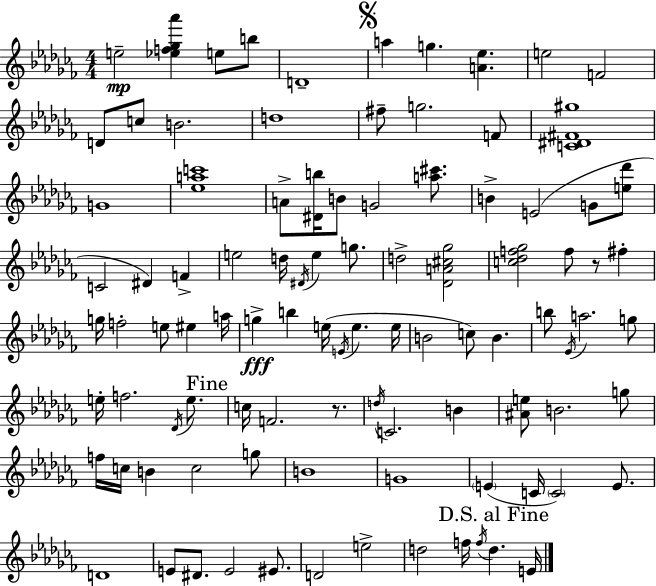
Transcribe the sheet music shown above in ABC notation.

X:1
T:
M:4/4
L:1/8
K:Abm
!mp!!tenuto!=e4 [_e=fga']2 =e =b | !tenuto!=D8 !segno!| =a2 =g3 [=Ae]3 | =e4 =F4 |
=D =c =B6 | =d8 | !tenuto!^f =g6 =F | [=C^D^F^g]8 |
=G8 | [e=a=c']8 | !accent!=A [^D=b]/2 =B =G4 [=a^c']3/2 | !accent!=B2 (=E4 =G [=ed'] |
=C4 ^D2) !accent!=F2 | =e4 =d/2 {/^D/2} =e2 =g3/2 | !accent!=d4 [_D=A^cg]4 | [=cd=fg]4 =f z .^f2 |
=g/2 .=f4 =e ^e2 =a/2 | !fff!!accent!=g2 =b2 (=e/2 {/=E/2} =e3 =e/2 | =B4 =c) =B3 | =b {/E/2} =a6 =g |
.=e/2 =f6 {/D/2} =e3/2 "^Fine"| =c/2 =F6 z3/2 | {/=d/2} =C6 =B2 | [^A=e] =B6 =g |
=f/2 =c/2 =B2 =c4 =g | =B8 | =G8 | (=E2 =C/2 =C4) =E3/2 |
=D8 | =E ^D3/2 =E4 ^E3/2 | =D4 !accent!=e4 | =d4 =f/2 {/=f/2} =d3 =E/2 "^D.S. al Fine"|]